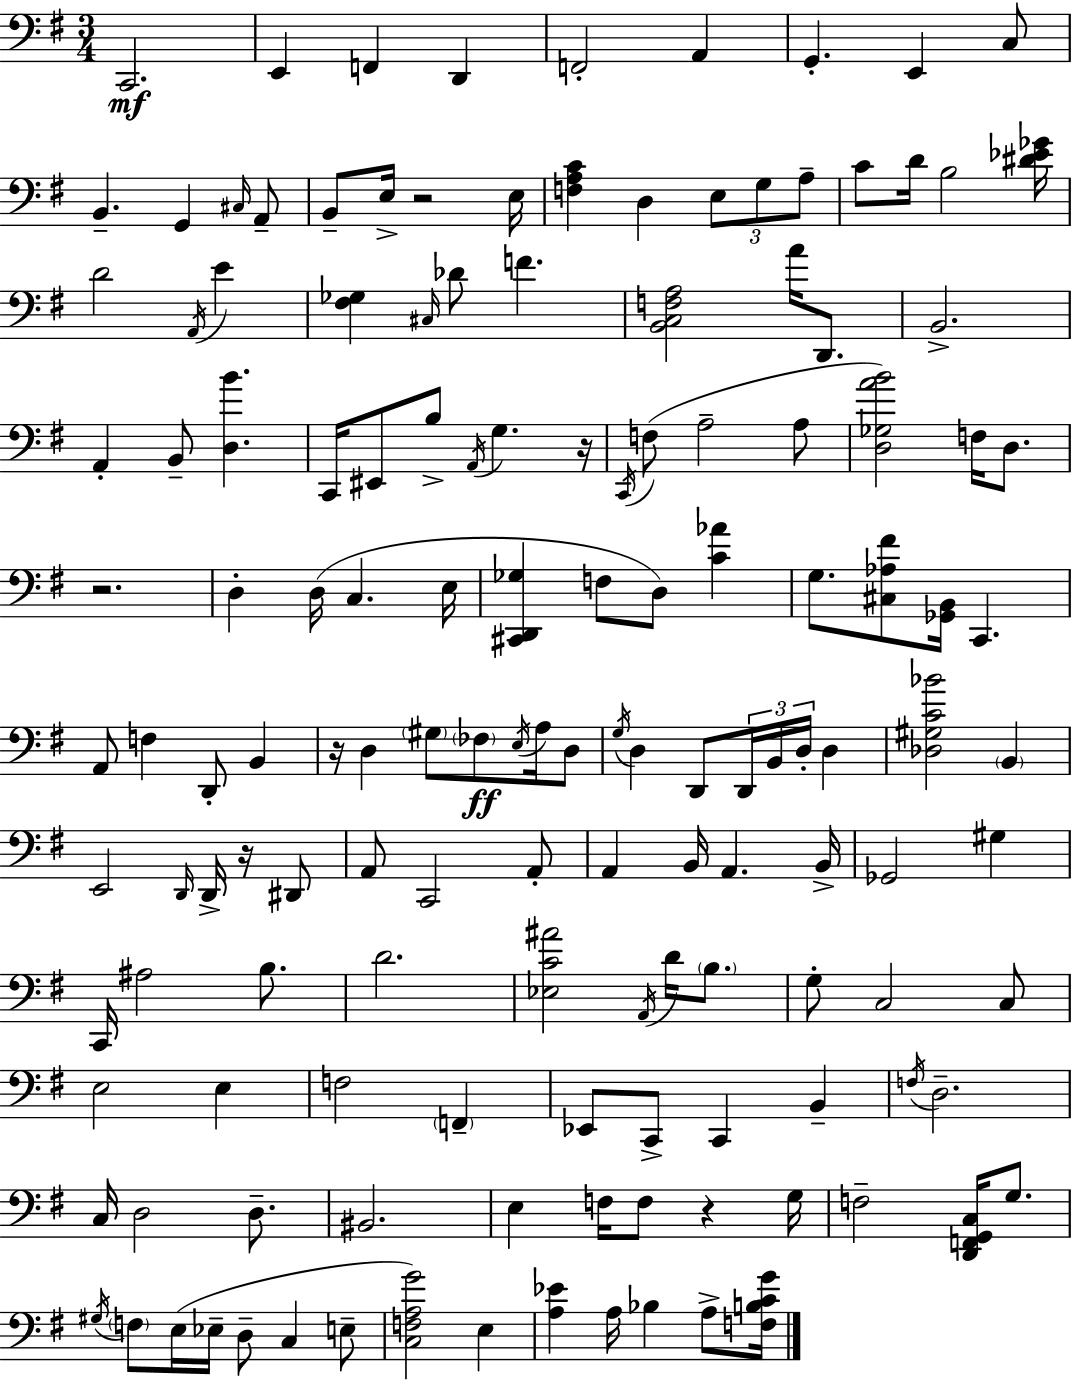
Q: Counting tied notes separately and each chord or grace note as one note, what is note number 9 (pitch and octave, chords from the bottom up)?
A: C3